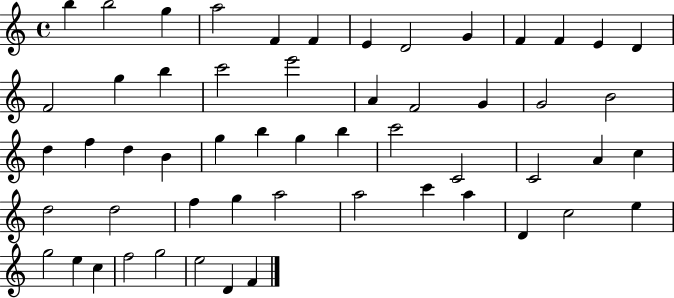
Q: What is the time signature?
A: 4/4